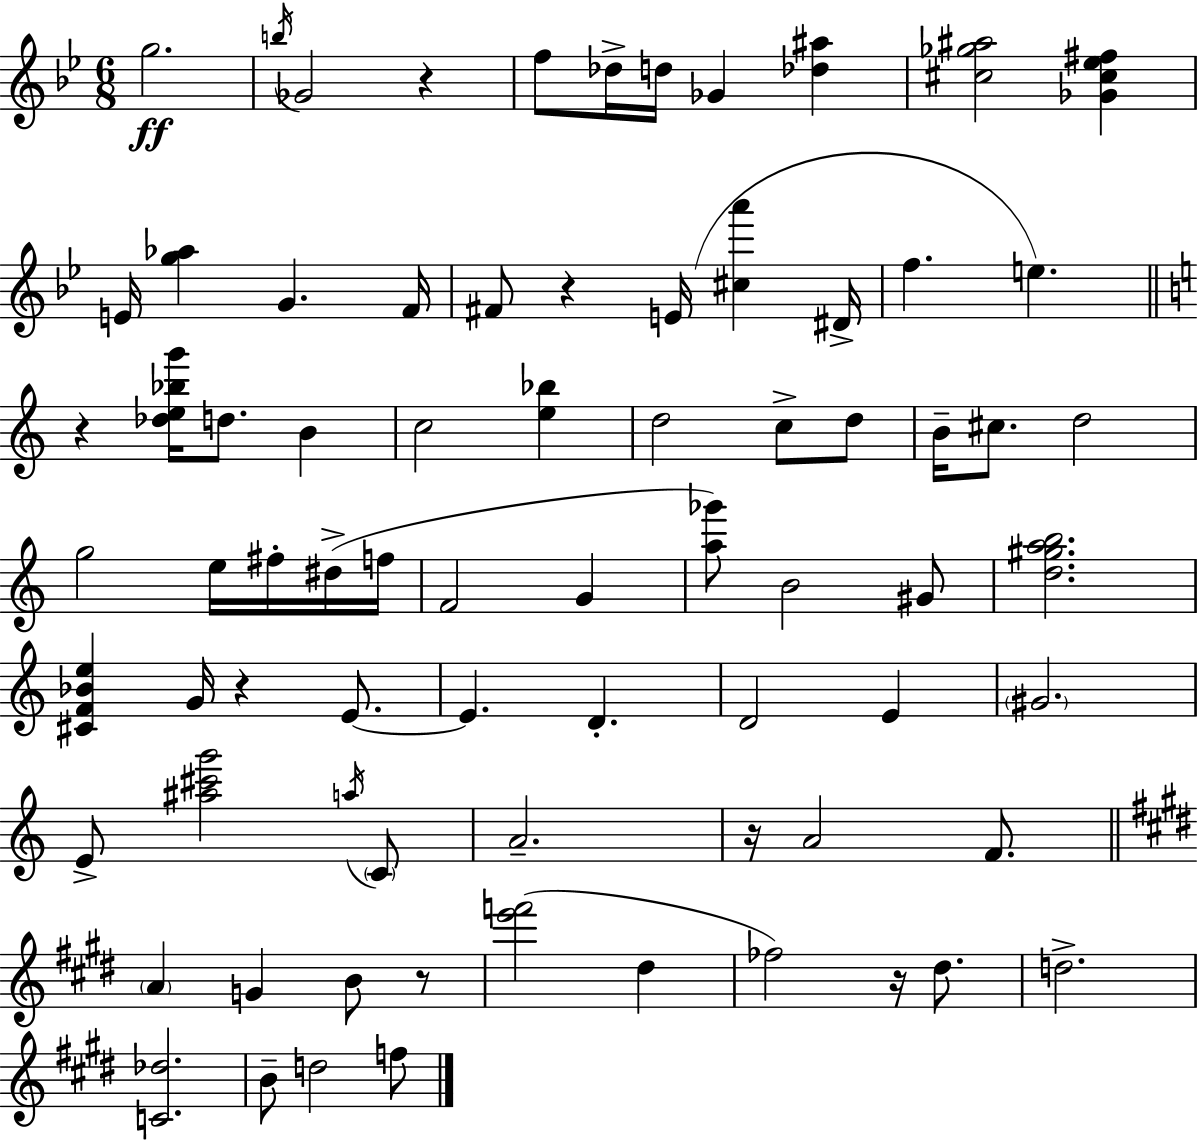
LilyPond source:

{
  \clef treble
  \numericTimeSignature
  \time 6/8
  \key bes \major
  g''2.\ff | \acciaccatura { b''16 } ges'2 r4 | f''8 des''16-> d''16 ges'4 <des'' ais''>4 | <cis'' ges'' ais''>2 <ges' cis'' ees'' fis''>4 | \break e'16 <g'' aes''>4 g'4. f'16 | fis'8 r4 e'16( <cis'' a'''>4 dis'16-> | f''4. e''4.) | \bar "||" \break \key c \major r4 <des'' e'' bes'' g'''>16 d''8. b'4 | c''2 <e'' bes''>4 | d''2 c''8-> d''8 | b'16-- cis''8. d''2 | \break g''2 e''16 fis''16-. dis''16->( f''16 | f'2 g'4 | <a'' ges'''>8) b'2 gis'8 | <d'' gis'' a'' b''>2. | \break <cis' f' bes' e''>4 g'16 r4 e'8.~ | e'4. d'4.-. | d'2 e'4 | \parenthesize gis'2. | \break e'8-> <ais'' cis''' g'''>2 \acciaccatura { a''16 } \parenthesize c'8 | a'2.-- | r16 a'2 f'8. | \bar "||" \break \key e \major \parenthesize a'4 g'4 b'8 r8 | <e''' f'''>2( dis''4 | fes''2) r16 dis''8. | d''2.-> | \break <c' des''>2. | b'8-- d''2 f''8 | \bar "|."
}